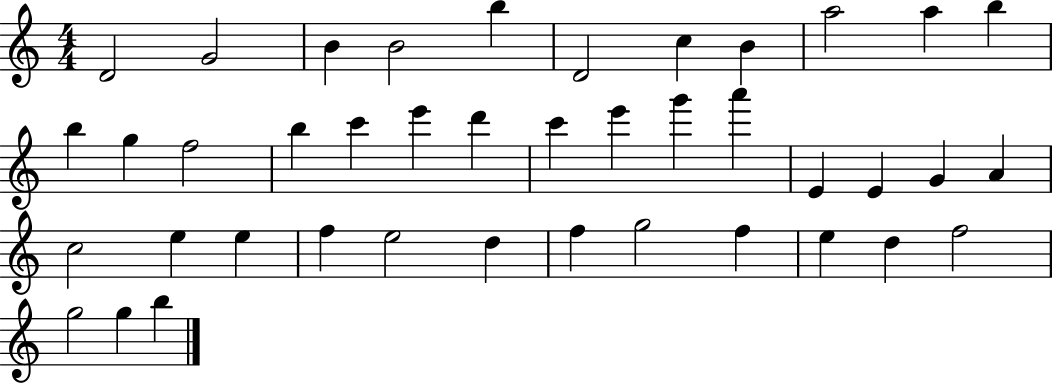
{
  \clef treble
  \numericTimeSignature
  \time 4/4
  \key c \major
  d'2 g'2 | b'4 b'2 b''4 | d'2 c''4 b'4 | a''2 a''4 b''4 | \break b''4 g''4 f''2 | b''4 c'''4 e'''4 d'''4 | c'''4 e'''4 g'''4 a'''4 | e'4 e'4 g'4 a'4 | \break c''2 e''4 e''4 | f''4 e''2 d''4 | f''4 g''2 f''4 | e''4 d''4 f''2 | \break g''2 g''4 b''4 | \bar "|."
}